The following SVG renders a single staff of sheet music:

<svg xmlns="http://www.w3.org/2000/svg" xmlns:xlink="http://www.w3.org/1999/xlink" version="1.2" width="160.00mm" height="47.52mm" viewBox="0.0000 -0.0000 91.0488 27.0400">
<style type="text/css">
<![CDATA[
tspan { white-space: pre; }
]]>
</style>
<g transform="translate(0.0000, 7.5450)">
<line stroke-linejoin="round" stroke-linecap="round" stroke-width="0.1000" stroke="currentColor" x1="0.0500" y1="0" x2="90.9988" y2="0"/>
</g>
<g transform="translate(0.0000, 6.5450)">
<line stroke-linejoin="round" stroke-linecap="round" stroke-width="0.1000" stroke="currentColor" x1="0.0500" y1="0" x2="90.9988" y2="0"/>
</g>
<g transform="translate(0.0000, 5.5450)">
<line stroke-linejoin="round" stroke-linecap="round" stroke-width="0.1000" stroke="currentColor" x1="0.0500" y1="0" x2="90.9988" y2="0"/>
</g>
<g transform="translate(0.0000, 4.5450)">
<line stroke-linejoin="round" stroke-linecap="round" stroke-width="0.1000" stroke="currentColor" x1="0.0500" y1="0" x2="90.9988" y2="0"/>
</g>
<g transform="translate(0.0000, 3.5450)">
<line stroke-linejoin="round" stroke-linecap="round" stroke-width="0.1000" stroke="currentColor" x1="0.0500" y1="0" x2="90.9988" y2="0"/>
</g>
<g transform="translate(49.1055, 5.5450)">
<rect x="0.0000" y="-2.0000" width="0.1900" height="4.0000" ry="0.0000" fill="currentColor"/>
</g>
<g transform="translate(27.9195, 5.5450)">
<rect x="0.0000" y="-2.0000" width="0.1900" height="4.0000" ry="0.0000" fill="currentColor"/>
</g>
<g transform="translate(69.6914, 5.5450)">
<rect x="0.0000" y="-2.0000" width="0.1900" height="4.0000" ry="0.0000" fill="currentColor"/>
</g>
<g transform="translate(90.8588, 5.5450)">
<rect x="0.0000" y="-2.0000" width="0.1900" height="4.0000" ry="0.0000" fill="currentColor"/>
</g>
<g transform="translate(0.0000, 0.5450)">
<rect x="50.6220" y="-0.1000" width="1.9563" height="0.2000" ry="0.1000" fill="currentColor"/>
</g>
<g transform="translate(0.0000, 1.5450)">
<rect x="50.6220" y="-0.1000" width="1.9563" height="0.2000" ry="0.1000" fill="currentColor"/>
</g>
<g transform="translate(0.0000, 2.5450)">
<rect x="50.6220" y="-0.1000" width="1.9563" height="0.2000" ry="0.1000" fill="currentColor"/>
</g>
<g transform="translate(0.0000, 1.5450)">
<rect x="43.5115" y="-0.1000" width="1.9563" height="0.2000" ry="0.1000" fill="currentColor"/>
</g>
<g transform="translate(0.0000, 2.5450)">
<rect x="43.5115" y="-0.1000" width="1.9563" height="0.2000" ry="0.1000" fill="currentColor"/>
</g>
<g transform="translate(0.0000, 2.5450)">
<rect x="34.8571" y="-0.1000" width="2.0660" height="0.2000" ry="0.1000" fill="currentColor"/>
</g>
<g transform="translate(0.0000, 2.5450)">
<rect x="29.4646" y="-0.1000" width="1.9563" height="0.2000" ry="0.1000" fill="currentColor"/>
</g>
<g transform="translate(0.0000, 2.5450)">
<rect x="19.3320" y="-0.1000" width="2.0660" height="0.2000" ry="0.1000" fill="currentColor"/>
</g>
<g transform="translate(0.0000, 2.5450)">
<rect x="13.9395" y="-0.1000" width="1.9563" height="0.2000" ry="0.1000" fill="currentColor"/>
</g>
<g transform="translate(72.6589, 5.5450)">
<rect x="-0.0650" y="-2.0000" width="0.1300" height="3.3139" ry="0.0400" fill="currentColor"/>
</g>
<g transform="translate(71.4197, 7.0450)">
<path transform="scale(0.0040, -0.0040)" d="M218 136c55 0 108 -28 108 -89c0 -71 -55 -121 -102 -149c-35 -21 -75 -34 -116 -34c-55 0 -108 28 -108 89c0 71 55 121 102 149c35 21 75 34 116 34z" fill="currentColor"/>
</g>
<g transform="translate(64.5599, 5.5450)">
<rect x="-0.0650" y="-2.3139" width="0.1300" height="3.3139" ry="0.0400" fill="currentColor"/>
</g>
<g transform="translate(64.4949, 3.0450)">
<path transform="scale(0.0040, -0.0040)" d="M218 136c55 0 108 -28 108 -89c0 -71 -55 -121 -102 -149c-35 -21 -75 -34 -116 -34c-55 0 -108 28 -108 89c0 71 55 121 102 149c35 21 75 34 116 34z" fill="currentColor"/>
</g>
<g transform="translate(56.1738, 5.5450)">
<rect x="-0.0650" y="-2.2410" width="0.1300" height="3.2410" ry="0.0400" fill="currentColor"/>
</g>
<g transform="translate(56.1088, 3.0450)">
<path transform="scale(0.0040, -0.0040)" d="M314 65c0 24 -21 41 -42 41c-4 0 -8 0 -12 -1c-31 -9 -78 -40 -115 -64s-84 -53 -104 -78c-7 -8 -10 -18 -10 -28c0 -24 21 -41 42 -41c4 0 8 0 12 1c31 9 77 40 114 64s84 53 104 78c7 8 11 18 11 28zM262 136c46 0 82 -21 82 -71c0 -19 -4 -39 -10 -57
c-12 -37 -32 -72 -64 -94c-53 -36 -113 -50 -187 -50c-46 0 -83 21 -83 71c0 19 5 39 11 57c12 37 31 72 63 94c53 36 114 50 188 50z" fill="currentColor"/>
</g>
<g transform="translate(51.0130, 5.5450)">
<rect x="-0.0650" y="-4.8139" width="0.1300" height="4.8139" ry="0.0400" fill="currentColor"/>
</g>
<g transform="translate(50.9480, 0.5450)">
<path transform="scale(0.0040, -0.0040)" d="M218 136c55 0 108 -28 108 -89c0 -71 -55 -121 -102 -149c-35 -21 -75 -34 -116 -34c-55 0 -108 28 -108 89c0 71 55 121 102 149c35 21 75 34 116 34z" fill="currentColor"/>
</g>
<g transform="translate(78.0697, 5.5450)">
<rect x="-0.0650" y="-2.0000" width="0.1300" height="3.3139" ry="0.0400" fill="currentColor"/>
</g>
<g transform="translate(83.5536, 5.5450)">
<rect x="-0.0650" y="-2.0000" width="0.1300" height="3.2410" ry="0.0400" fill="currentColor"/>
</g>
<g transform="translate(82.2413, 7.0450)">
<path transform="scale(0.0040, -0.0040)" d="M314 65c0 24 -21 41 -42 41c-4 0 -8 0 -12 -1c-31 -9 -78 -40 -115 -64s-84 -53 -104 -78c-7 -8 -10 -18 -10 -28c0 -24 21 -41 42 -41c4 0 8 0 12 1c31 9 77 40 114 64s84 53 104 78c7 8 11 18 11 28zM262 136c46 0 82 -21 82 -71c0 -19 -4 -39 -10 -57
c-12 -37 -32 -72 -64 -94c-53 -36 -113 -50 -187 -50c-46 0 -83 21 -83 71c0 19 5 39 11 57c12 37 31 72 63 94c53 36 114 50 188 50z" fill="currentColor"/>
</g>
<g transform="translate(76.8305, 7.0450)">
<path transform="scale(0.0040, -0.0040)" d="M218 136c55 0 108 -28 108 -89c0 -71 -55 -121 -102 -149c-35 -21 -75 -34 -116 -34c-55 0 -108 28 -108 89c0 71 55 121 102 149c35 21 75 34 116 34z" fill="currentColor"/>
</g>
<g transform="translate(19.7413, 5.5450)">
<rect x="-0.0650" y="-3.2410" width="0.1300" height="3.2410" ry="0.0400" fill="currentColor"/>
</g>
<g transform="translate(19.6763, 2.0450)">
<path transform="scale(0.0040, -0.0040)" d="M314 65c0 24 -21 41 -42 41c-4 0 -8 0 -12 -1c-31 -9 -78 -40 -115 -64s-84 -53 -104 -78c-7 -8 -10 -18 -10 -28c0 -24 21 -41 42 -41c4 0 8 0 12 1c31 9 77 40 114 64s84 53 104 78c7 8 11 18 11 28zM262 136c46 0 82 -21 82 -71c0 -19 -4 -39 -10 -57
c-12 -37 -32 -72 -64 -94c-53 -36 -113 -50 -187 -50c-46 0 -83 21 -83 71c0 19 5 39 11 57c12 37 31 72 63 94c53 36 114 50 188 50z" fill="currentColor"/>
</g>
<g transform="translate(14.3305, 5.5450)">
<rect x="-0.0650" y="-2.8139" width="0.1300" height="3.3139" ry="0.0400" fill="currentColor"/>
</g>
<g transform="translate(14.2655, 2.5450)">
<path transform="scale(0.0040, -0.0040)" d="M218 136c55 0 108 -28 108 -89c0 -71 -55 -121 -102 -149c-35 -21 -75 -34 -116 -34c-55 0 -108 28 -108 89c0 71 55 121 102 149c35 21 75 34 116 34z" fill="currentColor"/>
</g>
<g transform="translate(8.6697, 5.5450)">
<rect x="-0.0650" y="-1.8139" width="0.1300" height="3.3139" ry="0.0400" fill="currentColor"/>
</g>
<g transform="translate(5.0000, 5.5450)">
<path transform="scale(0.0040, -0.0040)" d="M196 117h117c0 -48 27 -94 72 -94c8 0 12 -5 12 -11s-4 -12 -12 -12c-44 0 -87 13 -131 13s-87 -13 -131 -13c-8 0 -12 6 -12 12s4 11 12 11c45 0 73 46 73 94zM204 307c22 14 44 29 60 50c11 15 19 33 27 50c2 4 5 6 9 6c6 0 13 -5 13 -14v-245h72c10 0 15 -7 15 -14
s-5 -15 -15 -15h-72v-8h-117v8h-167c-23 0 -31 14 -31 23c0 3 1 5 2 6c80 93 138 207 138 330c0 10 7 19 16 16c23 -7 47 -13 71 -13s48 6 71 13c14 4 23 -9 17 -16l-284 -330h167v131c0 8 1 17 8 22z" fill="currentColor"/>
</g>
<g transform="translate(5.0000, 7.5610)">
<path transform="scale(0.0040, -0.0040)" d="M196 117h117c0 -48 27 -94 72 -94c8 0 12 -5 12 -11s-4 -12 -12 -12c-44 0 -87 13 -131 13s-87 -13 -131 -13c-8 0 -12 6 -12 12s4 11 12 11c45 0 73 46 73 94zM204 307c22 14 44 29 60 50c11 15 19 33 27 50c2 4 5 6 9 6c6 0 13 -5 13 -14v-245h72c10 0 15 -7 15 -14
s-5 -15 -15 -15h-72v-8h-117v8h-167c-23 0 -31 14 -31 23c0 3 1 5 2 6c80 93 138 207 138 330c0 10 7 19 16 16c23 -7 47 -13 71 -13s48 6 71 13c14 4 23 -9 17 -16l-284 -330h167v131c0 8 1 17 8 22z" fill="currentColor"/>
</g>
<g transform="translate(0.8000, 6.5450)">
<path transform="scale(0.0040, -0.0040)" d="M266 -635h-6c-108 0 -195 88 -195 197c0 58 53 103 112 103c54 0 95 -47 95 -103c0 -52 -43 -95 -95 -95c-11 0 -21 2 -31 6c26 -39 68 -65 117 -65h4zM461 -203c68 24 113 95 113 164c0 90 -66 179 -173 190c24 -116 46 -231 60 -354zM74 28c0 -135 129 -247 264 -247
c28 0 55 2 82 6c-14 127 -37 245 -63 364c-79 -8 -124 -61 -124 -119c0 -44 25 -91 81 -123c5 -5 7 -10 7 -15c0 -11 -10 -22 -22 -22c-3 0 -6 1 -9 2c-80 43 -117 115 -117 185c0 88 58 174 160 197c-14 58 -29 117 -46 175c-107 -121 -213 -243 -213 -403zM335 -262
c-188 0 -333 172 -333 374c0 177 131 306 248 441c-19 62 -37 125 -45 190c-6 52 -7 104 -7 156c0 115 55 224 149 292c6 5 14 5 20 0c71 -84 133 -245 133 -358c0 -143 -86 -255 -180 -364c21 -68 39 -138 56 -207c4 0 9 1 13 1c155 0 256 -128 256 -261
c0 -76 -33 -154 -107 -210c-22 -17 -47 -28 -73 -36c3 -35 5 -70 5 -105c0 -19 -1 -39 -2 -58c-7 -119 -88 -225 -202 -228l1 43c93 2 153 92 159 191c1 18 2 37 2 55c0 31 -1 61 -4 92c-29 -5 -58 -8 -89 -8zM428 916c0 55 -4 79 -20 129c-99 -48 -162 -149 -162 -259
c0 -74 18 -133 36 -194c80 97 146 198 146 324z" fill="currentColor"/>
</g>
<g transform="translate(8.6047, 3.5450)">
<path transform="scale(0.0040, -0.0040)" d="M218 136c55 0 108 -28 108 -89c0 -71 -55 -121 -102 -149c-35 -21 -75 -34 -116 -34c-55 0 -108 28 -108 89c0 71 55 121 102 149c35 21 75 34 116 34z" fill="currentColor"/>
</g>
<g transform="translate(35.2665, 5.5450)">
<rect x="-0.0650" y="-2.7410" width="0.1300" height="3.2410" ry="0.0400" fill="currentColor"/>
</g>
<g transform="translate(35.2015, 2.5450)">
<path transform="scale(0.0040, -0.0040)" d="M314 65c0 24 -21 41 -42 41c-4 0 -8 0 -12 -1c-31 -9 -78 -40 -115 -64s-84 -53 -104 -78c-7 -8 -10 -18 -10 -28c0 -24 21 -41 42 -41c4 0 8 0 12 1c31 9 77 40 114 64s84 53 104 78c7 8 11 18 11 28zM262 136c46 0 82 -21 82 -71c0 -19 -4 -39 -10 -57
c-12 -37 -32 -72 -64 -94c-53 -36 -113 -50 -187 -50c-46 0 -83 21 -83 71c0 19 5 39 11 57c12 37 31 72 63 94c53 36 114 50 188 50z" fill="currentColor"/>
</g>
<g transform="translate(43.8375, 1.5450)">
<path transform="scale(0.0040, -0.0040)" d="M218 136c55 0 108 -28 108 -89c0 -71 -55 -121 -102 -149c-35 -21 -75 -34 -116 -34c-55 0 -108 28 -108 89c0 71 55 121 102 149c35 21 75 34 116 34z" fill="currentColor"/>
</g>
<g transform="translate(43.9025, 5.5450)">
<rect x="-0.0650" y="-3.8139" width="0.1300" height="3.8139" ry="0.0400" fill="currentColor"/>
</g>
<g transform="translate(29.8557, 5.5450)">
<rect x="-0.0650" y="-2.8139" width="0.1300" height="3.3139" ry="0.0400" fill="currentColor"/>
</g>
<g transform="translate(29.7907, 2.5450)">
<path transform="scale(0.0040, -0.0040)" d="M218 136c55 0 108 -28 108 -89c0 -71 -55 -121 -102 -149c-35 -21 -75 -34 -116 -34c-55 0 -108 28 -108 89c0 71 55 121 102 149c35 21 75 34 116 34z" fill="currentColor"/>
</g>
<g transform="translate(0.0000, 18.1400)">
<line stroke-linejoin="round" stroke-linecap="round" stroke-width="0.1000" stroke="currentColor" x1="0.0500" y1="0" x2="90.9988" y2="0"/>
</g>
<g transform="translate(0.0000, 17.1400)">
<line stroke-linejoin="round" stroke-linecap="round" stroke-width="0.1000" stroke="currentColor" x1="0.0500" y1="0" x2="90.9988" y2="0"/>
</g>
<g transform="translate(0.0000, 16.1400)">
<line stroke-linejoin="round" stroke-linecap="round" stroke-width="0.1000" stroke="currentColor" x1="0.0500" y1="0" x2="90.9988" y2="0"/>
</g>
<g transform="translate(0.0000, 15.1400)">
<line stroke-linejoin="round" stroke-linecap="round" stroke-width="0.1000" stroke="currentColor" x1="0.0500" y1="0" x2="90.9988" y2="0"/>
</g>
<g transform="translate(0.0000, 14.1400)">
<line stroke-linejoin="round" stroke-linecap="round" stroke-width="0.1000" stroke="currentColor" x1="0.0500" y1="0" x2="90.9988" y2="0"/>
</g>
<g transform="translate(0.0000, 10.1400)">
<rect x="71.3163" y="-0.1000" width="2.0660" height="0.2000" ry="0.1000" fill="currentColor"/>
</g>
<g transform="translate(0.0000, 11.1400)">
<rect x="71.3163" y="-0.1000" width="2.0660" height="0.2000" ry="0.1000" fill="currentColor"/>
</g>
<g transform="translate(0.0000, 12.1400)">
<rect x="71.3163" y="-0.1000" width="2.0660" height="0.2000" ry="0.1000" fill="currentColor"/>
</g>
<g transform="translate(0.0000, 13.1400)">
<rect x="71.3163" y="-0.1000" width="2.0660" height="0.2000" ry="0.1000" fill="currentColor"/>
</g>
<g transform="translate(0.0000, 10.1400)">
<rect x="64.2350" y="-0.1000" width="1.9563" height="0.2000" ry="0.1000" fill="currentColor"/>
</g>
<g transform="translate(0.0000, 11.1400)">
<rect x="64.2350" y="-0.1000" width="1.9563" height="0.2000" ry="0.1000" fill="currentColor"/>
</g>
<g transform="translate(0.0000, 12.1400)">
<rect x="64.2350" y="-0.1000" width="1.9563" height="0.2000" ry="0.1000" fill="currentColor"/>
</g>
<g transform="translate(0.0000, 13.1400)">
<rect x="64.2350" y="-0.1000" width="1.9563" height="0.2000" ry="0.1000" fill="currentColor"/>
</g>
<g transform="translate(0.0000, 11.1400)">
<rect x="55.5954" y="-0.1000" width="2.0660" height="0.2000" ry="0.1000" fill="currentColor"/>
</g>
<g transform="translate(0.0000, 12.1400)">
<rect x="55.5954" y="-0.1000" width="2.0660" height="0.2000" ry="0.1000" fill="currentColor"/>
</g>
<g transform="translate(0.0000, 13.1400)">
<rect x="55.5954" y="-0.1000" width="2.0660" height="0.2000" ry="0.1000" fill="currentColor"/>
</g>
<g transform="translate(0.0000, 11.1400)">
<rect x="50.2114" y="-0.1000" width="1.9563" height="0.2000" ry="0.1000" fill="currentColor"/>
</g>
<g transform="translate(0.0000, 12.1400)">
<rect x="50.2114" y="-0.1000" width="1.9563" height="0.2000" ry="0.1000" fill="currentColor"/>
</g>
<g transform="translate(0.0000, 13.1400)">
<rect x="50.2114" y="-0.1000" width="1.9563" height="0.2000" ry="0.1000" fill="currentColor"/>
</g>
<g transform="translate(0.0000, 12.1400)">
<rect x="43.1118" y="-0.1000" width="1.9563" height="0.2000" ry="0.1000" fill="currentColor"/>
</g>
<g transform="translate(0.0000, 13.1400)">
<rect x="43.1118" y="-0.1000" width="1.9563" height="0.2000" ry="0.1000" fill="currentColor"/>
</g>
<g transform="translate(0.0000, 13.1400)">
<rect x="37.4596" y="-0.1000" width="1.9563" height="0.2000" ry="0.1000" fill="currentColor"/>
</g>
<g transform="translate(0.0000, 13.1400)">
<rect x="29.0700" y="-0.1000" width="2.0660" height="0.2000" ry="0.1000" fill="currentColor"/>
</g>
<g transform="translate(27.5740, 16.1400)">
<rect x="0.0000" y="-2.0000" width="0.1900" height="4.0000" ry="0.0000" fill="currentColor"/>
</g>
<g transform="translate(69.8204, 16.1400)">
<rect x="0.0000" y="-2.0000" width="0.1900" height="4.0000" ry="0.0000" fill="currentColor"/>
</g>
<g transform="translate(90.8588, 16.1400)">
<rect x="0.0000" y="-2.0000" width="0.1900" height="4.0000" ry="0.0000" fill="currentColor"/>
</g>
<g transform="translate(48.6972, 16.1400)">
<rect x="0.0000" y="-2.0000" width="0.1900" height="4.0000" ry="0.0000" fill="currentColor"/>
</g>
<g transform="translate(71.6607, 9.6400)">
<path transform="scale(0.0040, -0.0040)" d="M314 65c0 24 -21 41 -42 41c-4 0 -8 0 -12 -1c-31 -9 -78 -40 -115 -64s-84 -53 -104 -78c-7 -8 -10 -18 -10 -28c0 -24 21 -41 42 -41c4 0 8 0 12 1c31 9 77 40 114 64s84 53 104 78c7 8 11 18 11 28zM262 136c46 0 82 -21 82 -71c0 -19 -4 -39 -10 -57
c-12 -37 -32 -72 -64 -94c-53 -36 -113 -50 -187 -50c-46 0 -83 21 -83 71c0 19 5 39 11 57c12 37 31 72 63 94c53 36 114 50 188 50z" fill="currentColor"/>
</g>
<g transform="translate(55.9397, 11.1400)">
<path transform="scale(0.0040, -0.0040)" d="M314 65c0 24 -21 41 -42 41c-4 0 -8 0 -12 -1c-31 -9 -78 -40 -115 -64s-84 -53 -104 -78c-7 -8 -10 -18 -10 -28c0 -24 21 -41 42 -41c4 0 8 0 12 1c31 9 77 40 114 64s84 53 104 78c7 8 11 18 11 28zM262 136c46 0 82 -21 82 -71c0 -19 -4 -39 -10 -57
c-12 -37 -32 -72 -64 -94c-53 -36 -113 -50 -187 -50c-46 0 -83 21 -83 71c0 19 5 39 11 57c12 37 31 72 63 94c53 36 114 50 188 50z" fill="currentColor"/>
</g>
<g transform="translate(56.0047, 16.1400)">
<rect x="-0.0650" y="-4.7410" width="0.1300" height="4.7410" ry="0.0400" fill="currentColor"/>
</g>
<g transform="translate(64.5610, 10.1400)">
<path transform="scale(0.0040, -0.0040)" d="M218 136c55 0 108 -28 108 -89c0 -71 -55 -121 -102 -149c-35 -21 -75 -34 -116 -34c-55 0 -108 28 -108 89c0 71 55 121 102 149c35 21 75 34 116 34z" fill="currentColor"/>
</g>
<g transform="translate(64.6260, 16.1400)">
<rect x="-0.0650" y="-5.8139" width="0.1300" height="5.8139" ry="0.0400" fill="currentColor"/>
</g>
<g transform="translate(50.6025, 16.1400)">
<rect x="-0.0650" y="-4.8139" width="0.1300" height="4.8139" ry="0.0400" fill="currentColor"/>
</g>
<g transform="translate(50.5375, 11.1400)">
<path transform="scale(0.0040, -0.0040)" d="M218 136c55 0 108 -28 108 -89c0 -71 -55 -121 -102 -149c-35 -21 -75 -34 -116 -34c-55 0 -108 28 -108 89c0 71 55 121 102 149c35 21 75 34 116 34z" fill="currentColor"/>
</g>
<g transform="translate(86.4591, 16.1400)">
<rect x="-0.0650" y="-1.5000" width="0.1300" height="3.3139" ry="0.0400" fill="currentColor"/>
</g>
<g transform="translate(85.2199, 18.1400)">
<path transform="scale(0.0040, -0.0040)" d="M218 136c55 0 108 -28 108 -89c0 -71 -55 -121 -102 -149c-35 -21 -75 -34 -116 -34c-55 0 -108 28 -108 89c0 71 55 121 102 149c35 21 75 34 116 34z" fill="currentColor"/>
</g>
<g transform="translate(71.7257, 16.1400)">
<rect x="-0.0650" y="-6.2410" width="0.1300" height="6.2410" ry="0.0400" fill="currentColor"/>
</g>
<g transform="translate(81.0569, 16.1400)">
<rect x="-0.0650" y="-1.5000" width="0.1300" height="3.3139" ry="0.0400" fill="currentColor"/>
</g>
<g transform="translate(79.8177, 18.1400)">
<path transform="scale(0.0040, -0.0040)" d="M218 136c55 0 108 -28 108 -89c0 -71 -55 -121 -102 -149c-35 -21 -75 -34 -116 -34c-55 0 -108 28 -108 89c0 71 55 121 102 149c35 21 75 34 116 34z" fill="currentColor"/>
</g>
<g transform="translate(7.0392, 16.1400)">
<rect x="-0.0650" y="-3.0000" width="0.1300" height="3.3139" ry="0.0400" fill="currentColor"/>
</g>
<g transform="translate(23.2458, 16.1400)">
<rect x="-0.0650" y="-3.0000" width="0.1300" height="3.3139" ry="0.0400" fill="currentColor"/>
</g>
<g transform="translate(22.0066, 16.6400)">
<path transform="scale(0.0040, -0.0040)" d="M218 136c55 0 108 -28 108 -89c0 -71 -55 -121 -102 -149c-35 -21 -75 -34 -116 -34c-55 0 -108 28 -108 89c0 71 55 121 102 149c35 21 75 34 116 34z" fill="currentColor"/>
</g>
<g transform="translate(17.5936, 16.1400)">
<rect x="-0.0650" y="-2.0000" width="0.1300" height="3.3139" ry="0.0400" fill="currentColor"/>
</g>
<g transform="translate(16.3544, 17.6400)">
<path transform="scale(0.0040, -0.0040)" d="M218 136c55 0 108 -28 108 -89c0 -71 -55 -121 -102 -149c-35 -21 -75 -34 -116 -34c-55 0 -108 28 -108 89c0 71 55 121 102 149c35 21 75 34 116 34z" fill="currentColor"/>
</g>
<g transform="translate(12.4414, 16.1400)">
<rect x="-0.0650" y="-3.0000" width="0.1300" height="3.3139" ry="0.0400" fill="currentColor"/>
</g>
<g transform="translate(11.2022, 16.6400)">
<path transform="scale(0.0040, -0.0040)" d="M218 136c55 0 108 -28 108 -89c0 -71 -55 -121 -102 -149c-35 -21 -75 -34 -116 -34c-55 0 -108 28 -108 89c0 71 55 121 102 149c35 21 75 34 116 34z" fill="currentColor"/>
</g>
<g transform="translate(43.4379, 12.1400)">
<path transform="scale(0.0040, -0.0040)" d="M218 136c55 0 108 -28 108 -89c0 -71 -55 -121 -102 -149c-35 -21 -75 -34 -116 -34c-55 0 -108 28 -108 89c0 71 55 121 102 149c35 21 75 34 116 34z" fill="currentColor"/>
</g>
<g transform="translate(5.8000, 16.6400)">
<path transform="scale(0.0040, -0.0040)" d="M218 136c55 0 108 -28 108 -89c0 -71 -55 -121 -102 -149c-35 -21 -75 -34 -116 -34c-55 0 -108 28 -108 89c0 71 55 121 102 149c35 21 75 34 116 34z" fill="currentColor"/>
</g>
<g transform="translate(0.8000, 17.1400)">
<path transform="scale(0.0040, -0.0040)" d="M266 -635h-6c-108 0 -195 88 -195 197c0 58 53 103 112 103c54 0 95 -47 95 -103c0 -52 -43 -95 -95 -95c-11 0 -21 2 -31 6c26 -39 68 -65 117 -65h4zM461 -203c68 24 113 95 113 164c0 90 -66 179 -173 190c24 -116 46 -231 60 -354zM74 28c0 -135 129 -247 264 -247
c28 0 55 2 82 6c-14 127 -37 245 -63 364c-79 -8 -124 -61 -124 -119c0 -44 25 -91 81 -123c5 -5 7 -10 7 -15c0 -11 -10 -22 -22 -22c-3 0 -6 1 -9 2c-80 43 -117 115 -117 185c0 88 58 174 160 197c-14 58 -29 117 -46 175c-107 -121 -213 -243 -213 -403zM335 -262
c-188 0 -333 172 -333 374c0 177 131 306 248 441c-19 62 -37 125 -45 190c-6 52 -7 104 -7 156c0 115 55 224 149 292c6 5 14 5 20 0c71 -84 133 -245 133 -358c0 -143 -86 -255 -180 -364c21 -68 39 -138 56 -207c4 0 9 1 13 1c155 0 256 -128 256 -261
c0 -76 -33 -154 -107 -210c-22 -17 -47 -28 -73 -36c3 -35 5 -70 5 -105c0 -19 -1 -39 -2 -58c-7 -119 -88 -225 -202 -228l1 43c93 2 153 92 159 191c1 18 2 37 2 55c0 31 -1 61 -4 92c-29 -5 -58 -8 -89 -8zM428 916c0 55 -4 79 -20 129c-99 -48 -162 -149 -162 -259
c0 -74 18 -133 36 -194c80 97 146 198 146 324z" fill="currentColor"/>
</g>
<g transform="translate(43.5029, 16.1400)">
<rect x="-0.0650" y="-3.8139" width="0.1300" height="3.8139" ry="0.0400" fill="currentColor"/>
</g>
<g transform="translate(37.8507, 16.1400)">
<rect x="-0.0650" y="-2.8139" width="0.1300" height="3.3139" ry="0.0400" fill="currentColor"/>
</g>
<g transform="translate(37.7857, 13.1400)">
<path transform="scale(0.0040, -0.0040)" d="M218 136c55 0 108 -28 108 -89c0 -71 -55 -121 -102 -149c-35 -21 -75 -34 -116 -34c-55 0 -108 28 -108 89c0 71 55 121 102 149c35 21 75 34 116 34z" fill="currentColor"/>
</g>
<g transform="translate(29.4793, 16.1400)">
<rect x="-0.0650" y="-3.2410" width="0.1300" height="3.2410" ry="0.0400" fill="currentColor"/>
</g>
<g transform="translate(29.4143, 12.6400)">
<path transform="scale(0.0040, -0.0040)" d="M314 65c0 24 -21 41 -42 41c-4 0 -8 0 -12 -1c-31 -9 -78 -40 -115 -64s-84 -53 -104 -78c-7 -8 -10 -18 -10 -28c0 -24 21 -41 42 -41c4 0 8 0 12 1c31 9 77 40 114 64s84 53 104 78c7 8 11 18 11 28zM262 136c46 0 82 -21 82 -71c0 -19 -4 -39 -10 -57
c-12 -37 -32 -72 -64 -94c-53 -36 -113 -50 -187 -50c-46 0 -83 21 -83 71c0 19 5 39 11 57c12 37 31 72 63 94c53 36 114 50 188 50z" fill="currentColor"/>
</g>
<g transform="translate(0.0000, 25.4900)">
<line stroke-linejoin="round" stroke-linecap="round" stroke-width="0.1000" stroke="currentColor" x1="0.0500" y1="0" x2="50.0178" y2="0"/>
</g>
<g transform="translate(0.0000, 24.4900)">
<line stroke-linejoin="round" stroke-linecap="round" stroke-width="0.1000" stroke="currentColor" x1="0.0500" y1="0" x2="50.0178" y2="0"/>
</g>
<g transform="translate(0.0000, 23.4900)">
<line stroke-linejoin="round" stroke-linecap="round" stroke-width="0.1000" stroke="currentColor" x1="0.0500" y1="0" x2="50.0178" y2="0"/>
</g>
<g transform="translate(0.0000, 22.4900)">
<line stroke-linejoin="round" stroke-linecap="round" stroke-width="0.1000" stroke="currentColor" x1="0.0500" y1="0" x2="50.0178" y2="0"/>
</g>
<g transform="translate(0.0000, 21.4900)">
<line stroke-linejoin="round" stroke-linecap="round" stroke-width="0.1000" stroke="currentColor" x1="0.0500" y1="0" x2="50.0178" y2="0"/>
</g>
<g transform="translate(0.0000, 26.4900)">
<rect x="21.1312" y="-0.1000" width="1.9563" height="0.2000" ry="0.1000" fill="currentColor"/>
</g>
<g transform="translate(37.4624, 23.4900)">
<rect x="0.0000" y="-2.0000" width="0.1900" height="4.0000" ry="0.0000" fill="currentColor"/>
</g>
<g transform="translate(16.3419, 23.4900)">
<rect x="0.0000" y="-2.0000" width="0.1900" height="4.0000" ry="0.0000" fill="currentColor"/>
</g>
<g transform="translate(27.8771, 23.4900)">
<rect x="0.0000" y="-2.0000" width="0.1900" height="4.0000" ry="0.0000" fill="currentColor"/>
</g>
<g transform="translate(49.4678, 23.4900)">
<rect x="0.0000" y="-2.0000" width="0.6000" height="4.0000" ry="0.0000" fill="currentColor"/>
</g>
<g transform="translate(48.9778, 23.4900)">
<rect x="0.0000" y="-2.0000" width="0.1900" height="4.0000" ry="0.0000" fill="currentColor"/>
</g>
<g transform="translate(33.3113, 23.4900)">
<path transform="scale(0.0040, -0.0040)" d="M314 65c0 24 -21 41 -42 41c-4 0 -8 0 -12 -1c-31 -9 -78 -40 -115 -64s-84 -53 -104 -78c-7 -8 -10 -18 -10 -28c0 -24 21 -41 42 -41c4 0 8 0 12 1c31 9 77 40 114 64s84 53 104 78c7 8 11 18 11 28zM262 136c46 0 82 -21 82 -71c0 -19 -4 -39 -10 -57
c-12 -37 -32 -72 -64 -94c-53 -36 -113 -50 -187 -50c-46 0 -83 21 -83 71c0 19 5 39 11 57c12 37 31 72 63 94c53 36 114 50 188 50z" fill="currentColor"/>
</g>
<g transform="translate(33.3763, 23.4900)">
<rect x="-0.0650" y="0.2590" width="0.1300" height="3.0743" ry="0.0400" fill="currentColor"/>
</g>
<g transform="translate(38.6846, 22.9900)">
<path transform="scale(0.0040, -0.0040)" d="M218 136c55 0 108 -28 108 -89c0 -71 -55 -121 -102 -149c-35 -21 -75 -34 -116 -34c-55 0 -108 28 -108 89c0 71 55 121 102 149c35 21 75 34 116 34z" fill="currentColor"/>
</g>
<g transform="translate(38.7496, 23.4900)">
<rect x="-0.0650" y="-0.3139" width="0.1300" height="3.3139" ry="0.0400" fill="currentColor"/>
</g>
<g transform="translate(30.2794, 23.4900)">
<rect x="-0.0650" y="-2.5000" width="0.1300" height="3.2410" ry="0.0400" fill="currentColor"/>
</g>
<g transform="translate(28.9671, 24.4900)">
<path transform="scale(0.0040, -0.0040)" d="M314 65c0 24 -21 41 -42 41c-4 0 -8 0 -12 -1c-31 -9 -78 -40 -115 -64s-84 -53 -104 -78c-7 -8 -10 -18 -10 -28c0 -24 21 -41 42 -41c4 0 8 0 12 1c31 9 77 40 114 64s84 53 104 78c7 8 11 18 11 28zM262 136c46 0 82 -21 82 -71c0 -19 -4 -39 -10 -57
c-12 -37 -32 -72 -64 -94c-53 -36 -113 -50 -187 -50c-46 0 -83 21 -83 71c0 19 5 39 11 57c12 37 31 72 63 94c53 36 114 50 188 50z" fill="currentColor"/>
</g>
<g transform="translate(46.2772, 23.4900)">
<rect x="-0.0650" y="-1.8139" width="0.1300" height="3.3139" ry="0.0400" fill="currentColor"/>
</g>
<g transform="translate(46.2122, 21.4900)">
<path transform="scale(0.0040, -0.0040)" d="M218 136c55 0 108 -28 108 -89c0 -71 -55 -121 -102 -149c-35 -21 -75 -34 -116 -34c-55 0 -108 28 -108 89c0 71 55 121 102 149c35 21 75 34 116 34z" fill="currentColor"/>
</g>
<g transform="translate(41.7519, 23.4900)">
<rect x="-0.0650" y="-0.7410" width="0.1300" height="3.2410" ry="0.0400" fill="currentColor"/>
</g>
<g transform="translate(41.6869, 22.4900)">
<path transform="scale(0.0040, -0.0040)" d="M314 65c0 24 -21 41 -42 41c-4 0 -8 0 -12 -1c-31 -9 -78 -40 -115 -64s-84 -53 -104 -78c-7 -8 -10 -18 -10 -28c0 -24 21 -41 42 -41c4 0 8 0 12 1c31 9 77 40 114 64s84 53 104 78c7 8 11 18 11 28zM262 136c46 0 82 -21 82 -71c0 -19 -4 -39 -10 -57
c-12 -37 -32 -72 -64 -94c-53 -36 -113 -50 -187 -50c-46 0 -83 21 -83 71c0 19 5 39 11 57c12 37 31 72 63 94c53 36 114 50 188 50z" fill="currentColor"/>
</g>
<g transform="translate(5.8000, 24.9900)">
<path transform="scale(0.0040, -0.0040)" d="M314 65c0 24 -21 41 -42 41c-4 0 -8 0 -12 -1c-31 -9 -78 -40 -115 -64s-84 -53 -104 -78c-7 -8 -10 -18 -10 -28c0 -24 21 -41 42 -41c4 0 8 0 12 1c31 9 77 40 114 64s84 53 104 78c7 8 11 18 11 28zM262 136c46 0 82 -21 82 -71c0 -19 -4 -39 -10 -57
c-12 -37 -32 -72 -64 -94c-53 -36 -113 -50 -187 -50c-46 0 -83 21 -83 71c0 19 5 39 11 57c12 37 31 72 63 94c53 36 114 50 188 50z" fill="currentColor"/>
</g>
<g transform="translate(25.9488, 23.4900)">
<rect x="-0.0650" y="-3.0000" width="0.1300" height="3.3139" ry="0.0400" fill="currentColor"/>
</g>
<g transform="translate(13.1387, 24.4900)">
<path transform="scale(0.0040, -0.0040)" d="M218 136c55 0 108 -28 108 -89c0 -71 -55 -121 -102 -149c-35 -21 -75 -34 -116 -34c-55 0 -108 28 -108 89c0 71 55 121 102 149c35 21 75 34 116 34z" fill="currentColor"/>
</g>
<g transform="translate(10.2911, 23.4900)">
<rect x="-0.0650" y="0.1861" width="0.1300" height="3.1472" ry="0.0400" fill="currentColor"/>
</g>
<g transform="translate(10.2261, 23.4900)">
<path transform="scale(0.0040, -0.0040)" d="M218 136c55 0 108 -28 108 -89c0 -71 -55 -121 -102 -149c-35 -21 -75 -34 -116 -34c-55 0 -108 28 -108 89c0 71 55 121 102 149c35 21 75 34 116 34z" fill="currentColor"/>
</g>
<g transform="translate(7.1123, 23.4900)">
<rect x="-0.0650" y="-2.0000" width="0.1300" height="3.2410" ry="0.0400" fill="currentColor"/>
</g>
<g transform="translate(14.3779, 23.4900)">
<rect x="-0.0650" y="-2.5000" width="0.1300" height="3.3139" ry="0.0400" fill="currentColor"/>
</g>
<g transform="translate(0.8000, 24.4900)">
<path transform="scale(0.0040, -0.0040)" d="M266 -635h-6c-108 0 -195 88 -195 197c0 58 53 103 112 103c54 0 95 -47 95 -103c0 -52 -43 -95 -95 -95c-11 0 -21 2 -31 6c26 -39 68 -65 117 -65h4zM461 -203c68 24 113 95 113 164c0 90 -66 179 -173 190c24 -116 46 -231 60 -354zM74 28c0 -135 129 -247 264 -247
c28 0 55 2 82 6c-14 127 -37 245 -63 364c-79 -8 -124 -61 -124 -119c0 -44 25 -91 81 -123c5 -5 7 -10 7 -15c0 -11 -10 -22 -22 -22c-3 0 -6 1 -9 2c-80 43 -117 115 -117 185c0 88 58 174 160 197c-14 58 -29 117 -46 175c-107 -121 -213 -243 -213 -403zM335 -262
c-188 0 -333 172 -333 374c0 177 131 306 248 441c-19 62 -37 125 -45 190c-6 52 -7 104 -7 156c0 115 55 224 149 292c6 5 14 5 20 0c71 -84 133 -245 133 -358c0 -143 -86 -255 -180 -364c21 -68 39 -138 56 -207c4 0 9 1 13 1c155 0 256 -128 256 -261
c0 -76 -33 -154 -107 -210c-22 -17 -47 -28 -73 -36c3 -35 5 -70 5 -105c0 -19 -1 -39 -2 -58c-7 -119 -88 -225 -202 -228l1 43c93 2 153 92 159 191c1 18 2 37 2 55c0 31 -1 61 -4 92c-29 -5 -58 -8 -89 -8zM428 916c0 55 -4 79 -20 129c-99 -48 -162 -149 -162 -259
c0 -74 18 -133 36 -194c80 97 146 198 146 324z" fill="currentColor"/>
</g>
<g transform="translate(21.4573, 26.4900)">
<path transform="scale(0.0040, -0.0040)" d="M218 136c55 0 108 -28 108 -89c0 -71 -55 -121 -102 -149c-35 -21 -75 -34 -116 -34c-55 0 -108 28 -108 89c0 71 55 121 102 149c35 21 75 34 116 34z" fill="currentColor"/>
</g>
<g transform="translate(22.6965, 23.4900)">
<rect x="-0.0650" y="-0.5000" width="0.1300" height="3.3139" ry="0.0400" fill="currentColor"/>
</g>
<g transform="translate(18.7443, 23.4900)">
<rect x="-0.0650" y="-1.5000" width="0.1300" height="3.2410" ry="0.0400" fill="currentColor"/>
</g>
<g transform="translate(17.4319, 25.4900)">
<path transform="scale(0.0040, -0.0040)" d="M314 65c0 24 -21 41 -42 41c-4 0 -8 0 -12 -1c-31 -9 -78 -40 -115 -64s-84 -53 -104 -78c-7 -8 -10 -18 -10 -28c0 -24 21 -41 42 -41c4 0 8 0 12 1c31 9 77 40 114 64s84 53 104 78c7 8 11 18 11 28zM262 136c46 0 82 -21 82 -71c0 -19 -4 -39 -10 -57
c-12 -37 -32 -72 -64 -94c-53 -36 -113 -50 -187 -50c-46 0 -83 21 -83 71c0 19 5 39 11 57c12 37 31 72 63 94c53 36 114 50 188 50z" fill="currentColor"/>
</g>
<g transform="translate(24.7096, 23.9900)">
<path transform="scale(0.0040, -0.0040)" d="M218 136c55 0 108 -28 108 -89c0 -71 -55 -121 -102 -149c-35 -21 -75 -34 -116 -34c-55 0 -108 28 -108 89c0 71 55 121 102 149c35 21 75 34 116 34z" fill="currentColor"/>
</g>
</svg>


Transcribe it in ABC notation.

X:1
T:
M:4/4
L:1/8
K:C
f2 a2 b4 | a2 a4 c'2 | e'2 g4 g2 | F2 F2 F4 |
A2 A2 F2 A2 | b4 a2 c'2 | e'2 e'4 g'2 | a'4 E2 E2 |
F4 B2 G2 | E4 C2 A2 | G4 B4 | c2 d4 f2 |]